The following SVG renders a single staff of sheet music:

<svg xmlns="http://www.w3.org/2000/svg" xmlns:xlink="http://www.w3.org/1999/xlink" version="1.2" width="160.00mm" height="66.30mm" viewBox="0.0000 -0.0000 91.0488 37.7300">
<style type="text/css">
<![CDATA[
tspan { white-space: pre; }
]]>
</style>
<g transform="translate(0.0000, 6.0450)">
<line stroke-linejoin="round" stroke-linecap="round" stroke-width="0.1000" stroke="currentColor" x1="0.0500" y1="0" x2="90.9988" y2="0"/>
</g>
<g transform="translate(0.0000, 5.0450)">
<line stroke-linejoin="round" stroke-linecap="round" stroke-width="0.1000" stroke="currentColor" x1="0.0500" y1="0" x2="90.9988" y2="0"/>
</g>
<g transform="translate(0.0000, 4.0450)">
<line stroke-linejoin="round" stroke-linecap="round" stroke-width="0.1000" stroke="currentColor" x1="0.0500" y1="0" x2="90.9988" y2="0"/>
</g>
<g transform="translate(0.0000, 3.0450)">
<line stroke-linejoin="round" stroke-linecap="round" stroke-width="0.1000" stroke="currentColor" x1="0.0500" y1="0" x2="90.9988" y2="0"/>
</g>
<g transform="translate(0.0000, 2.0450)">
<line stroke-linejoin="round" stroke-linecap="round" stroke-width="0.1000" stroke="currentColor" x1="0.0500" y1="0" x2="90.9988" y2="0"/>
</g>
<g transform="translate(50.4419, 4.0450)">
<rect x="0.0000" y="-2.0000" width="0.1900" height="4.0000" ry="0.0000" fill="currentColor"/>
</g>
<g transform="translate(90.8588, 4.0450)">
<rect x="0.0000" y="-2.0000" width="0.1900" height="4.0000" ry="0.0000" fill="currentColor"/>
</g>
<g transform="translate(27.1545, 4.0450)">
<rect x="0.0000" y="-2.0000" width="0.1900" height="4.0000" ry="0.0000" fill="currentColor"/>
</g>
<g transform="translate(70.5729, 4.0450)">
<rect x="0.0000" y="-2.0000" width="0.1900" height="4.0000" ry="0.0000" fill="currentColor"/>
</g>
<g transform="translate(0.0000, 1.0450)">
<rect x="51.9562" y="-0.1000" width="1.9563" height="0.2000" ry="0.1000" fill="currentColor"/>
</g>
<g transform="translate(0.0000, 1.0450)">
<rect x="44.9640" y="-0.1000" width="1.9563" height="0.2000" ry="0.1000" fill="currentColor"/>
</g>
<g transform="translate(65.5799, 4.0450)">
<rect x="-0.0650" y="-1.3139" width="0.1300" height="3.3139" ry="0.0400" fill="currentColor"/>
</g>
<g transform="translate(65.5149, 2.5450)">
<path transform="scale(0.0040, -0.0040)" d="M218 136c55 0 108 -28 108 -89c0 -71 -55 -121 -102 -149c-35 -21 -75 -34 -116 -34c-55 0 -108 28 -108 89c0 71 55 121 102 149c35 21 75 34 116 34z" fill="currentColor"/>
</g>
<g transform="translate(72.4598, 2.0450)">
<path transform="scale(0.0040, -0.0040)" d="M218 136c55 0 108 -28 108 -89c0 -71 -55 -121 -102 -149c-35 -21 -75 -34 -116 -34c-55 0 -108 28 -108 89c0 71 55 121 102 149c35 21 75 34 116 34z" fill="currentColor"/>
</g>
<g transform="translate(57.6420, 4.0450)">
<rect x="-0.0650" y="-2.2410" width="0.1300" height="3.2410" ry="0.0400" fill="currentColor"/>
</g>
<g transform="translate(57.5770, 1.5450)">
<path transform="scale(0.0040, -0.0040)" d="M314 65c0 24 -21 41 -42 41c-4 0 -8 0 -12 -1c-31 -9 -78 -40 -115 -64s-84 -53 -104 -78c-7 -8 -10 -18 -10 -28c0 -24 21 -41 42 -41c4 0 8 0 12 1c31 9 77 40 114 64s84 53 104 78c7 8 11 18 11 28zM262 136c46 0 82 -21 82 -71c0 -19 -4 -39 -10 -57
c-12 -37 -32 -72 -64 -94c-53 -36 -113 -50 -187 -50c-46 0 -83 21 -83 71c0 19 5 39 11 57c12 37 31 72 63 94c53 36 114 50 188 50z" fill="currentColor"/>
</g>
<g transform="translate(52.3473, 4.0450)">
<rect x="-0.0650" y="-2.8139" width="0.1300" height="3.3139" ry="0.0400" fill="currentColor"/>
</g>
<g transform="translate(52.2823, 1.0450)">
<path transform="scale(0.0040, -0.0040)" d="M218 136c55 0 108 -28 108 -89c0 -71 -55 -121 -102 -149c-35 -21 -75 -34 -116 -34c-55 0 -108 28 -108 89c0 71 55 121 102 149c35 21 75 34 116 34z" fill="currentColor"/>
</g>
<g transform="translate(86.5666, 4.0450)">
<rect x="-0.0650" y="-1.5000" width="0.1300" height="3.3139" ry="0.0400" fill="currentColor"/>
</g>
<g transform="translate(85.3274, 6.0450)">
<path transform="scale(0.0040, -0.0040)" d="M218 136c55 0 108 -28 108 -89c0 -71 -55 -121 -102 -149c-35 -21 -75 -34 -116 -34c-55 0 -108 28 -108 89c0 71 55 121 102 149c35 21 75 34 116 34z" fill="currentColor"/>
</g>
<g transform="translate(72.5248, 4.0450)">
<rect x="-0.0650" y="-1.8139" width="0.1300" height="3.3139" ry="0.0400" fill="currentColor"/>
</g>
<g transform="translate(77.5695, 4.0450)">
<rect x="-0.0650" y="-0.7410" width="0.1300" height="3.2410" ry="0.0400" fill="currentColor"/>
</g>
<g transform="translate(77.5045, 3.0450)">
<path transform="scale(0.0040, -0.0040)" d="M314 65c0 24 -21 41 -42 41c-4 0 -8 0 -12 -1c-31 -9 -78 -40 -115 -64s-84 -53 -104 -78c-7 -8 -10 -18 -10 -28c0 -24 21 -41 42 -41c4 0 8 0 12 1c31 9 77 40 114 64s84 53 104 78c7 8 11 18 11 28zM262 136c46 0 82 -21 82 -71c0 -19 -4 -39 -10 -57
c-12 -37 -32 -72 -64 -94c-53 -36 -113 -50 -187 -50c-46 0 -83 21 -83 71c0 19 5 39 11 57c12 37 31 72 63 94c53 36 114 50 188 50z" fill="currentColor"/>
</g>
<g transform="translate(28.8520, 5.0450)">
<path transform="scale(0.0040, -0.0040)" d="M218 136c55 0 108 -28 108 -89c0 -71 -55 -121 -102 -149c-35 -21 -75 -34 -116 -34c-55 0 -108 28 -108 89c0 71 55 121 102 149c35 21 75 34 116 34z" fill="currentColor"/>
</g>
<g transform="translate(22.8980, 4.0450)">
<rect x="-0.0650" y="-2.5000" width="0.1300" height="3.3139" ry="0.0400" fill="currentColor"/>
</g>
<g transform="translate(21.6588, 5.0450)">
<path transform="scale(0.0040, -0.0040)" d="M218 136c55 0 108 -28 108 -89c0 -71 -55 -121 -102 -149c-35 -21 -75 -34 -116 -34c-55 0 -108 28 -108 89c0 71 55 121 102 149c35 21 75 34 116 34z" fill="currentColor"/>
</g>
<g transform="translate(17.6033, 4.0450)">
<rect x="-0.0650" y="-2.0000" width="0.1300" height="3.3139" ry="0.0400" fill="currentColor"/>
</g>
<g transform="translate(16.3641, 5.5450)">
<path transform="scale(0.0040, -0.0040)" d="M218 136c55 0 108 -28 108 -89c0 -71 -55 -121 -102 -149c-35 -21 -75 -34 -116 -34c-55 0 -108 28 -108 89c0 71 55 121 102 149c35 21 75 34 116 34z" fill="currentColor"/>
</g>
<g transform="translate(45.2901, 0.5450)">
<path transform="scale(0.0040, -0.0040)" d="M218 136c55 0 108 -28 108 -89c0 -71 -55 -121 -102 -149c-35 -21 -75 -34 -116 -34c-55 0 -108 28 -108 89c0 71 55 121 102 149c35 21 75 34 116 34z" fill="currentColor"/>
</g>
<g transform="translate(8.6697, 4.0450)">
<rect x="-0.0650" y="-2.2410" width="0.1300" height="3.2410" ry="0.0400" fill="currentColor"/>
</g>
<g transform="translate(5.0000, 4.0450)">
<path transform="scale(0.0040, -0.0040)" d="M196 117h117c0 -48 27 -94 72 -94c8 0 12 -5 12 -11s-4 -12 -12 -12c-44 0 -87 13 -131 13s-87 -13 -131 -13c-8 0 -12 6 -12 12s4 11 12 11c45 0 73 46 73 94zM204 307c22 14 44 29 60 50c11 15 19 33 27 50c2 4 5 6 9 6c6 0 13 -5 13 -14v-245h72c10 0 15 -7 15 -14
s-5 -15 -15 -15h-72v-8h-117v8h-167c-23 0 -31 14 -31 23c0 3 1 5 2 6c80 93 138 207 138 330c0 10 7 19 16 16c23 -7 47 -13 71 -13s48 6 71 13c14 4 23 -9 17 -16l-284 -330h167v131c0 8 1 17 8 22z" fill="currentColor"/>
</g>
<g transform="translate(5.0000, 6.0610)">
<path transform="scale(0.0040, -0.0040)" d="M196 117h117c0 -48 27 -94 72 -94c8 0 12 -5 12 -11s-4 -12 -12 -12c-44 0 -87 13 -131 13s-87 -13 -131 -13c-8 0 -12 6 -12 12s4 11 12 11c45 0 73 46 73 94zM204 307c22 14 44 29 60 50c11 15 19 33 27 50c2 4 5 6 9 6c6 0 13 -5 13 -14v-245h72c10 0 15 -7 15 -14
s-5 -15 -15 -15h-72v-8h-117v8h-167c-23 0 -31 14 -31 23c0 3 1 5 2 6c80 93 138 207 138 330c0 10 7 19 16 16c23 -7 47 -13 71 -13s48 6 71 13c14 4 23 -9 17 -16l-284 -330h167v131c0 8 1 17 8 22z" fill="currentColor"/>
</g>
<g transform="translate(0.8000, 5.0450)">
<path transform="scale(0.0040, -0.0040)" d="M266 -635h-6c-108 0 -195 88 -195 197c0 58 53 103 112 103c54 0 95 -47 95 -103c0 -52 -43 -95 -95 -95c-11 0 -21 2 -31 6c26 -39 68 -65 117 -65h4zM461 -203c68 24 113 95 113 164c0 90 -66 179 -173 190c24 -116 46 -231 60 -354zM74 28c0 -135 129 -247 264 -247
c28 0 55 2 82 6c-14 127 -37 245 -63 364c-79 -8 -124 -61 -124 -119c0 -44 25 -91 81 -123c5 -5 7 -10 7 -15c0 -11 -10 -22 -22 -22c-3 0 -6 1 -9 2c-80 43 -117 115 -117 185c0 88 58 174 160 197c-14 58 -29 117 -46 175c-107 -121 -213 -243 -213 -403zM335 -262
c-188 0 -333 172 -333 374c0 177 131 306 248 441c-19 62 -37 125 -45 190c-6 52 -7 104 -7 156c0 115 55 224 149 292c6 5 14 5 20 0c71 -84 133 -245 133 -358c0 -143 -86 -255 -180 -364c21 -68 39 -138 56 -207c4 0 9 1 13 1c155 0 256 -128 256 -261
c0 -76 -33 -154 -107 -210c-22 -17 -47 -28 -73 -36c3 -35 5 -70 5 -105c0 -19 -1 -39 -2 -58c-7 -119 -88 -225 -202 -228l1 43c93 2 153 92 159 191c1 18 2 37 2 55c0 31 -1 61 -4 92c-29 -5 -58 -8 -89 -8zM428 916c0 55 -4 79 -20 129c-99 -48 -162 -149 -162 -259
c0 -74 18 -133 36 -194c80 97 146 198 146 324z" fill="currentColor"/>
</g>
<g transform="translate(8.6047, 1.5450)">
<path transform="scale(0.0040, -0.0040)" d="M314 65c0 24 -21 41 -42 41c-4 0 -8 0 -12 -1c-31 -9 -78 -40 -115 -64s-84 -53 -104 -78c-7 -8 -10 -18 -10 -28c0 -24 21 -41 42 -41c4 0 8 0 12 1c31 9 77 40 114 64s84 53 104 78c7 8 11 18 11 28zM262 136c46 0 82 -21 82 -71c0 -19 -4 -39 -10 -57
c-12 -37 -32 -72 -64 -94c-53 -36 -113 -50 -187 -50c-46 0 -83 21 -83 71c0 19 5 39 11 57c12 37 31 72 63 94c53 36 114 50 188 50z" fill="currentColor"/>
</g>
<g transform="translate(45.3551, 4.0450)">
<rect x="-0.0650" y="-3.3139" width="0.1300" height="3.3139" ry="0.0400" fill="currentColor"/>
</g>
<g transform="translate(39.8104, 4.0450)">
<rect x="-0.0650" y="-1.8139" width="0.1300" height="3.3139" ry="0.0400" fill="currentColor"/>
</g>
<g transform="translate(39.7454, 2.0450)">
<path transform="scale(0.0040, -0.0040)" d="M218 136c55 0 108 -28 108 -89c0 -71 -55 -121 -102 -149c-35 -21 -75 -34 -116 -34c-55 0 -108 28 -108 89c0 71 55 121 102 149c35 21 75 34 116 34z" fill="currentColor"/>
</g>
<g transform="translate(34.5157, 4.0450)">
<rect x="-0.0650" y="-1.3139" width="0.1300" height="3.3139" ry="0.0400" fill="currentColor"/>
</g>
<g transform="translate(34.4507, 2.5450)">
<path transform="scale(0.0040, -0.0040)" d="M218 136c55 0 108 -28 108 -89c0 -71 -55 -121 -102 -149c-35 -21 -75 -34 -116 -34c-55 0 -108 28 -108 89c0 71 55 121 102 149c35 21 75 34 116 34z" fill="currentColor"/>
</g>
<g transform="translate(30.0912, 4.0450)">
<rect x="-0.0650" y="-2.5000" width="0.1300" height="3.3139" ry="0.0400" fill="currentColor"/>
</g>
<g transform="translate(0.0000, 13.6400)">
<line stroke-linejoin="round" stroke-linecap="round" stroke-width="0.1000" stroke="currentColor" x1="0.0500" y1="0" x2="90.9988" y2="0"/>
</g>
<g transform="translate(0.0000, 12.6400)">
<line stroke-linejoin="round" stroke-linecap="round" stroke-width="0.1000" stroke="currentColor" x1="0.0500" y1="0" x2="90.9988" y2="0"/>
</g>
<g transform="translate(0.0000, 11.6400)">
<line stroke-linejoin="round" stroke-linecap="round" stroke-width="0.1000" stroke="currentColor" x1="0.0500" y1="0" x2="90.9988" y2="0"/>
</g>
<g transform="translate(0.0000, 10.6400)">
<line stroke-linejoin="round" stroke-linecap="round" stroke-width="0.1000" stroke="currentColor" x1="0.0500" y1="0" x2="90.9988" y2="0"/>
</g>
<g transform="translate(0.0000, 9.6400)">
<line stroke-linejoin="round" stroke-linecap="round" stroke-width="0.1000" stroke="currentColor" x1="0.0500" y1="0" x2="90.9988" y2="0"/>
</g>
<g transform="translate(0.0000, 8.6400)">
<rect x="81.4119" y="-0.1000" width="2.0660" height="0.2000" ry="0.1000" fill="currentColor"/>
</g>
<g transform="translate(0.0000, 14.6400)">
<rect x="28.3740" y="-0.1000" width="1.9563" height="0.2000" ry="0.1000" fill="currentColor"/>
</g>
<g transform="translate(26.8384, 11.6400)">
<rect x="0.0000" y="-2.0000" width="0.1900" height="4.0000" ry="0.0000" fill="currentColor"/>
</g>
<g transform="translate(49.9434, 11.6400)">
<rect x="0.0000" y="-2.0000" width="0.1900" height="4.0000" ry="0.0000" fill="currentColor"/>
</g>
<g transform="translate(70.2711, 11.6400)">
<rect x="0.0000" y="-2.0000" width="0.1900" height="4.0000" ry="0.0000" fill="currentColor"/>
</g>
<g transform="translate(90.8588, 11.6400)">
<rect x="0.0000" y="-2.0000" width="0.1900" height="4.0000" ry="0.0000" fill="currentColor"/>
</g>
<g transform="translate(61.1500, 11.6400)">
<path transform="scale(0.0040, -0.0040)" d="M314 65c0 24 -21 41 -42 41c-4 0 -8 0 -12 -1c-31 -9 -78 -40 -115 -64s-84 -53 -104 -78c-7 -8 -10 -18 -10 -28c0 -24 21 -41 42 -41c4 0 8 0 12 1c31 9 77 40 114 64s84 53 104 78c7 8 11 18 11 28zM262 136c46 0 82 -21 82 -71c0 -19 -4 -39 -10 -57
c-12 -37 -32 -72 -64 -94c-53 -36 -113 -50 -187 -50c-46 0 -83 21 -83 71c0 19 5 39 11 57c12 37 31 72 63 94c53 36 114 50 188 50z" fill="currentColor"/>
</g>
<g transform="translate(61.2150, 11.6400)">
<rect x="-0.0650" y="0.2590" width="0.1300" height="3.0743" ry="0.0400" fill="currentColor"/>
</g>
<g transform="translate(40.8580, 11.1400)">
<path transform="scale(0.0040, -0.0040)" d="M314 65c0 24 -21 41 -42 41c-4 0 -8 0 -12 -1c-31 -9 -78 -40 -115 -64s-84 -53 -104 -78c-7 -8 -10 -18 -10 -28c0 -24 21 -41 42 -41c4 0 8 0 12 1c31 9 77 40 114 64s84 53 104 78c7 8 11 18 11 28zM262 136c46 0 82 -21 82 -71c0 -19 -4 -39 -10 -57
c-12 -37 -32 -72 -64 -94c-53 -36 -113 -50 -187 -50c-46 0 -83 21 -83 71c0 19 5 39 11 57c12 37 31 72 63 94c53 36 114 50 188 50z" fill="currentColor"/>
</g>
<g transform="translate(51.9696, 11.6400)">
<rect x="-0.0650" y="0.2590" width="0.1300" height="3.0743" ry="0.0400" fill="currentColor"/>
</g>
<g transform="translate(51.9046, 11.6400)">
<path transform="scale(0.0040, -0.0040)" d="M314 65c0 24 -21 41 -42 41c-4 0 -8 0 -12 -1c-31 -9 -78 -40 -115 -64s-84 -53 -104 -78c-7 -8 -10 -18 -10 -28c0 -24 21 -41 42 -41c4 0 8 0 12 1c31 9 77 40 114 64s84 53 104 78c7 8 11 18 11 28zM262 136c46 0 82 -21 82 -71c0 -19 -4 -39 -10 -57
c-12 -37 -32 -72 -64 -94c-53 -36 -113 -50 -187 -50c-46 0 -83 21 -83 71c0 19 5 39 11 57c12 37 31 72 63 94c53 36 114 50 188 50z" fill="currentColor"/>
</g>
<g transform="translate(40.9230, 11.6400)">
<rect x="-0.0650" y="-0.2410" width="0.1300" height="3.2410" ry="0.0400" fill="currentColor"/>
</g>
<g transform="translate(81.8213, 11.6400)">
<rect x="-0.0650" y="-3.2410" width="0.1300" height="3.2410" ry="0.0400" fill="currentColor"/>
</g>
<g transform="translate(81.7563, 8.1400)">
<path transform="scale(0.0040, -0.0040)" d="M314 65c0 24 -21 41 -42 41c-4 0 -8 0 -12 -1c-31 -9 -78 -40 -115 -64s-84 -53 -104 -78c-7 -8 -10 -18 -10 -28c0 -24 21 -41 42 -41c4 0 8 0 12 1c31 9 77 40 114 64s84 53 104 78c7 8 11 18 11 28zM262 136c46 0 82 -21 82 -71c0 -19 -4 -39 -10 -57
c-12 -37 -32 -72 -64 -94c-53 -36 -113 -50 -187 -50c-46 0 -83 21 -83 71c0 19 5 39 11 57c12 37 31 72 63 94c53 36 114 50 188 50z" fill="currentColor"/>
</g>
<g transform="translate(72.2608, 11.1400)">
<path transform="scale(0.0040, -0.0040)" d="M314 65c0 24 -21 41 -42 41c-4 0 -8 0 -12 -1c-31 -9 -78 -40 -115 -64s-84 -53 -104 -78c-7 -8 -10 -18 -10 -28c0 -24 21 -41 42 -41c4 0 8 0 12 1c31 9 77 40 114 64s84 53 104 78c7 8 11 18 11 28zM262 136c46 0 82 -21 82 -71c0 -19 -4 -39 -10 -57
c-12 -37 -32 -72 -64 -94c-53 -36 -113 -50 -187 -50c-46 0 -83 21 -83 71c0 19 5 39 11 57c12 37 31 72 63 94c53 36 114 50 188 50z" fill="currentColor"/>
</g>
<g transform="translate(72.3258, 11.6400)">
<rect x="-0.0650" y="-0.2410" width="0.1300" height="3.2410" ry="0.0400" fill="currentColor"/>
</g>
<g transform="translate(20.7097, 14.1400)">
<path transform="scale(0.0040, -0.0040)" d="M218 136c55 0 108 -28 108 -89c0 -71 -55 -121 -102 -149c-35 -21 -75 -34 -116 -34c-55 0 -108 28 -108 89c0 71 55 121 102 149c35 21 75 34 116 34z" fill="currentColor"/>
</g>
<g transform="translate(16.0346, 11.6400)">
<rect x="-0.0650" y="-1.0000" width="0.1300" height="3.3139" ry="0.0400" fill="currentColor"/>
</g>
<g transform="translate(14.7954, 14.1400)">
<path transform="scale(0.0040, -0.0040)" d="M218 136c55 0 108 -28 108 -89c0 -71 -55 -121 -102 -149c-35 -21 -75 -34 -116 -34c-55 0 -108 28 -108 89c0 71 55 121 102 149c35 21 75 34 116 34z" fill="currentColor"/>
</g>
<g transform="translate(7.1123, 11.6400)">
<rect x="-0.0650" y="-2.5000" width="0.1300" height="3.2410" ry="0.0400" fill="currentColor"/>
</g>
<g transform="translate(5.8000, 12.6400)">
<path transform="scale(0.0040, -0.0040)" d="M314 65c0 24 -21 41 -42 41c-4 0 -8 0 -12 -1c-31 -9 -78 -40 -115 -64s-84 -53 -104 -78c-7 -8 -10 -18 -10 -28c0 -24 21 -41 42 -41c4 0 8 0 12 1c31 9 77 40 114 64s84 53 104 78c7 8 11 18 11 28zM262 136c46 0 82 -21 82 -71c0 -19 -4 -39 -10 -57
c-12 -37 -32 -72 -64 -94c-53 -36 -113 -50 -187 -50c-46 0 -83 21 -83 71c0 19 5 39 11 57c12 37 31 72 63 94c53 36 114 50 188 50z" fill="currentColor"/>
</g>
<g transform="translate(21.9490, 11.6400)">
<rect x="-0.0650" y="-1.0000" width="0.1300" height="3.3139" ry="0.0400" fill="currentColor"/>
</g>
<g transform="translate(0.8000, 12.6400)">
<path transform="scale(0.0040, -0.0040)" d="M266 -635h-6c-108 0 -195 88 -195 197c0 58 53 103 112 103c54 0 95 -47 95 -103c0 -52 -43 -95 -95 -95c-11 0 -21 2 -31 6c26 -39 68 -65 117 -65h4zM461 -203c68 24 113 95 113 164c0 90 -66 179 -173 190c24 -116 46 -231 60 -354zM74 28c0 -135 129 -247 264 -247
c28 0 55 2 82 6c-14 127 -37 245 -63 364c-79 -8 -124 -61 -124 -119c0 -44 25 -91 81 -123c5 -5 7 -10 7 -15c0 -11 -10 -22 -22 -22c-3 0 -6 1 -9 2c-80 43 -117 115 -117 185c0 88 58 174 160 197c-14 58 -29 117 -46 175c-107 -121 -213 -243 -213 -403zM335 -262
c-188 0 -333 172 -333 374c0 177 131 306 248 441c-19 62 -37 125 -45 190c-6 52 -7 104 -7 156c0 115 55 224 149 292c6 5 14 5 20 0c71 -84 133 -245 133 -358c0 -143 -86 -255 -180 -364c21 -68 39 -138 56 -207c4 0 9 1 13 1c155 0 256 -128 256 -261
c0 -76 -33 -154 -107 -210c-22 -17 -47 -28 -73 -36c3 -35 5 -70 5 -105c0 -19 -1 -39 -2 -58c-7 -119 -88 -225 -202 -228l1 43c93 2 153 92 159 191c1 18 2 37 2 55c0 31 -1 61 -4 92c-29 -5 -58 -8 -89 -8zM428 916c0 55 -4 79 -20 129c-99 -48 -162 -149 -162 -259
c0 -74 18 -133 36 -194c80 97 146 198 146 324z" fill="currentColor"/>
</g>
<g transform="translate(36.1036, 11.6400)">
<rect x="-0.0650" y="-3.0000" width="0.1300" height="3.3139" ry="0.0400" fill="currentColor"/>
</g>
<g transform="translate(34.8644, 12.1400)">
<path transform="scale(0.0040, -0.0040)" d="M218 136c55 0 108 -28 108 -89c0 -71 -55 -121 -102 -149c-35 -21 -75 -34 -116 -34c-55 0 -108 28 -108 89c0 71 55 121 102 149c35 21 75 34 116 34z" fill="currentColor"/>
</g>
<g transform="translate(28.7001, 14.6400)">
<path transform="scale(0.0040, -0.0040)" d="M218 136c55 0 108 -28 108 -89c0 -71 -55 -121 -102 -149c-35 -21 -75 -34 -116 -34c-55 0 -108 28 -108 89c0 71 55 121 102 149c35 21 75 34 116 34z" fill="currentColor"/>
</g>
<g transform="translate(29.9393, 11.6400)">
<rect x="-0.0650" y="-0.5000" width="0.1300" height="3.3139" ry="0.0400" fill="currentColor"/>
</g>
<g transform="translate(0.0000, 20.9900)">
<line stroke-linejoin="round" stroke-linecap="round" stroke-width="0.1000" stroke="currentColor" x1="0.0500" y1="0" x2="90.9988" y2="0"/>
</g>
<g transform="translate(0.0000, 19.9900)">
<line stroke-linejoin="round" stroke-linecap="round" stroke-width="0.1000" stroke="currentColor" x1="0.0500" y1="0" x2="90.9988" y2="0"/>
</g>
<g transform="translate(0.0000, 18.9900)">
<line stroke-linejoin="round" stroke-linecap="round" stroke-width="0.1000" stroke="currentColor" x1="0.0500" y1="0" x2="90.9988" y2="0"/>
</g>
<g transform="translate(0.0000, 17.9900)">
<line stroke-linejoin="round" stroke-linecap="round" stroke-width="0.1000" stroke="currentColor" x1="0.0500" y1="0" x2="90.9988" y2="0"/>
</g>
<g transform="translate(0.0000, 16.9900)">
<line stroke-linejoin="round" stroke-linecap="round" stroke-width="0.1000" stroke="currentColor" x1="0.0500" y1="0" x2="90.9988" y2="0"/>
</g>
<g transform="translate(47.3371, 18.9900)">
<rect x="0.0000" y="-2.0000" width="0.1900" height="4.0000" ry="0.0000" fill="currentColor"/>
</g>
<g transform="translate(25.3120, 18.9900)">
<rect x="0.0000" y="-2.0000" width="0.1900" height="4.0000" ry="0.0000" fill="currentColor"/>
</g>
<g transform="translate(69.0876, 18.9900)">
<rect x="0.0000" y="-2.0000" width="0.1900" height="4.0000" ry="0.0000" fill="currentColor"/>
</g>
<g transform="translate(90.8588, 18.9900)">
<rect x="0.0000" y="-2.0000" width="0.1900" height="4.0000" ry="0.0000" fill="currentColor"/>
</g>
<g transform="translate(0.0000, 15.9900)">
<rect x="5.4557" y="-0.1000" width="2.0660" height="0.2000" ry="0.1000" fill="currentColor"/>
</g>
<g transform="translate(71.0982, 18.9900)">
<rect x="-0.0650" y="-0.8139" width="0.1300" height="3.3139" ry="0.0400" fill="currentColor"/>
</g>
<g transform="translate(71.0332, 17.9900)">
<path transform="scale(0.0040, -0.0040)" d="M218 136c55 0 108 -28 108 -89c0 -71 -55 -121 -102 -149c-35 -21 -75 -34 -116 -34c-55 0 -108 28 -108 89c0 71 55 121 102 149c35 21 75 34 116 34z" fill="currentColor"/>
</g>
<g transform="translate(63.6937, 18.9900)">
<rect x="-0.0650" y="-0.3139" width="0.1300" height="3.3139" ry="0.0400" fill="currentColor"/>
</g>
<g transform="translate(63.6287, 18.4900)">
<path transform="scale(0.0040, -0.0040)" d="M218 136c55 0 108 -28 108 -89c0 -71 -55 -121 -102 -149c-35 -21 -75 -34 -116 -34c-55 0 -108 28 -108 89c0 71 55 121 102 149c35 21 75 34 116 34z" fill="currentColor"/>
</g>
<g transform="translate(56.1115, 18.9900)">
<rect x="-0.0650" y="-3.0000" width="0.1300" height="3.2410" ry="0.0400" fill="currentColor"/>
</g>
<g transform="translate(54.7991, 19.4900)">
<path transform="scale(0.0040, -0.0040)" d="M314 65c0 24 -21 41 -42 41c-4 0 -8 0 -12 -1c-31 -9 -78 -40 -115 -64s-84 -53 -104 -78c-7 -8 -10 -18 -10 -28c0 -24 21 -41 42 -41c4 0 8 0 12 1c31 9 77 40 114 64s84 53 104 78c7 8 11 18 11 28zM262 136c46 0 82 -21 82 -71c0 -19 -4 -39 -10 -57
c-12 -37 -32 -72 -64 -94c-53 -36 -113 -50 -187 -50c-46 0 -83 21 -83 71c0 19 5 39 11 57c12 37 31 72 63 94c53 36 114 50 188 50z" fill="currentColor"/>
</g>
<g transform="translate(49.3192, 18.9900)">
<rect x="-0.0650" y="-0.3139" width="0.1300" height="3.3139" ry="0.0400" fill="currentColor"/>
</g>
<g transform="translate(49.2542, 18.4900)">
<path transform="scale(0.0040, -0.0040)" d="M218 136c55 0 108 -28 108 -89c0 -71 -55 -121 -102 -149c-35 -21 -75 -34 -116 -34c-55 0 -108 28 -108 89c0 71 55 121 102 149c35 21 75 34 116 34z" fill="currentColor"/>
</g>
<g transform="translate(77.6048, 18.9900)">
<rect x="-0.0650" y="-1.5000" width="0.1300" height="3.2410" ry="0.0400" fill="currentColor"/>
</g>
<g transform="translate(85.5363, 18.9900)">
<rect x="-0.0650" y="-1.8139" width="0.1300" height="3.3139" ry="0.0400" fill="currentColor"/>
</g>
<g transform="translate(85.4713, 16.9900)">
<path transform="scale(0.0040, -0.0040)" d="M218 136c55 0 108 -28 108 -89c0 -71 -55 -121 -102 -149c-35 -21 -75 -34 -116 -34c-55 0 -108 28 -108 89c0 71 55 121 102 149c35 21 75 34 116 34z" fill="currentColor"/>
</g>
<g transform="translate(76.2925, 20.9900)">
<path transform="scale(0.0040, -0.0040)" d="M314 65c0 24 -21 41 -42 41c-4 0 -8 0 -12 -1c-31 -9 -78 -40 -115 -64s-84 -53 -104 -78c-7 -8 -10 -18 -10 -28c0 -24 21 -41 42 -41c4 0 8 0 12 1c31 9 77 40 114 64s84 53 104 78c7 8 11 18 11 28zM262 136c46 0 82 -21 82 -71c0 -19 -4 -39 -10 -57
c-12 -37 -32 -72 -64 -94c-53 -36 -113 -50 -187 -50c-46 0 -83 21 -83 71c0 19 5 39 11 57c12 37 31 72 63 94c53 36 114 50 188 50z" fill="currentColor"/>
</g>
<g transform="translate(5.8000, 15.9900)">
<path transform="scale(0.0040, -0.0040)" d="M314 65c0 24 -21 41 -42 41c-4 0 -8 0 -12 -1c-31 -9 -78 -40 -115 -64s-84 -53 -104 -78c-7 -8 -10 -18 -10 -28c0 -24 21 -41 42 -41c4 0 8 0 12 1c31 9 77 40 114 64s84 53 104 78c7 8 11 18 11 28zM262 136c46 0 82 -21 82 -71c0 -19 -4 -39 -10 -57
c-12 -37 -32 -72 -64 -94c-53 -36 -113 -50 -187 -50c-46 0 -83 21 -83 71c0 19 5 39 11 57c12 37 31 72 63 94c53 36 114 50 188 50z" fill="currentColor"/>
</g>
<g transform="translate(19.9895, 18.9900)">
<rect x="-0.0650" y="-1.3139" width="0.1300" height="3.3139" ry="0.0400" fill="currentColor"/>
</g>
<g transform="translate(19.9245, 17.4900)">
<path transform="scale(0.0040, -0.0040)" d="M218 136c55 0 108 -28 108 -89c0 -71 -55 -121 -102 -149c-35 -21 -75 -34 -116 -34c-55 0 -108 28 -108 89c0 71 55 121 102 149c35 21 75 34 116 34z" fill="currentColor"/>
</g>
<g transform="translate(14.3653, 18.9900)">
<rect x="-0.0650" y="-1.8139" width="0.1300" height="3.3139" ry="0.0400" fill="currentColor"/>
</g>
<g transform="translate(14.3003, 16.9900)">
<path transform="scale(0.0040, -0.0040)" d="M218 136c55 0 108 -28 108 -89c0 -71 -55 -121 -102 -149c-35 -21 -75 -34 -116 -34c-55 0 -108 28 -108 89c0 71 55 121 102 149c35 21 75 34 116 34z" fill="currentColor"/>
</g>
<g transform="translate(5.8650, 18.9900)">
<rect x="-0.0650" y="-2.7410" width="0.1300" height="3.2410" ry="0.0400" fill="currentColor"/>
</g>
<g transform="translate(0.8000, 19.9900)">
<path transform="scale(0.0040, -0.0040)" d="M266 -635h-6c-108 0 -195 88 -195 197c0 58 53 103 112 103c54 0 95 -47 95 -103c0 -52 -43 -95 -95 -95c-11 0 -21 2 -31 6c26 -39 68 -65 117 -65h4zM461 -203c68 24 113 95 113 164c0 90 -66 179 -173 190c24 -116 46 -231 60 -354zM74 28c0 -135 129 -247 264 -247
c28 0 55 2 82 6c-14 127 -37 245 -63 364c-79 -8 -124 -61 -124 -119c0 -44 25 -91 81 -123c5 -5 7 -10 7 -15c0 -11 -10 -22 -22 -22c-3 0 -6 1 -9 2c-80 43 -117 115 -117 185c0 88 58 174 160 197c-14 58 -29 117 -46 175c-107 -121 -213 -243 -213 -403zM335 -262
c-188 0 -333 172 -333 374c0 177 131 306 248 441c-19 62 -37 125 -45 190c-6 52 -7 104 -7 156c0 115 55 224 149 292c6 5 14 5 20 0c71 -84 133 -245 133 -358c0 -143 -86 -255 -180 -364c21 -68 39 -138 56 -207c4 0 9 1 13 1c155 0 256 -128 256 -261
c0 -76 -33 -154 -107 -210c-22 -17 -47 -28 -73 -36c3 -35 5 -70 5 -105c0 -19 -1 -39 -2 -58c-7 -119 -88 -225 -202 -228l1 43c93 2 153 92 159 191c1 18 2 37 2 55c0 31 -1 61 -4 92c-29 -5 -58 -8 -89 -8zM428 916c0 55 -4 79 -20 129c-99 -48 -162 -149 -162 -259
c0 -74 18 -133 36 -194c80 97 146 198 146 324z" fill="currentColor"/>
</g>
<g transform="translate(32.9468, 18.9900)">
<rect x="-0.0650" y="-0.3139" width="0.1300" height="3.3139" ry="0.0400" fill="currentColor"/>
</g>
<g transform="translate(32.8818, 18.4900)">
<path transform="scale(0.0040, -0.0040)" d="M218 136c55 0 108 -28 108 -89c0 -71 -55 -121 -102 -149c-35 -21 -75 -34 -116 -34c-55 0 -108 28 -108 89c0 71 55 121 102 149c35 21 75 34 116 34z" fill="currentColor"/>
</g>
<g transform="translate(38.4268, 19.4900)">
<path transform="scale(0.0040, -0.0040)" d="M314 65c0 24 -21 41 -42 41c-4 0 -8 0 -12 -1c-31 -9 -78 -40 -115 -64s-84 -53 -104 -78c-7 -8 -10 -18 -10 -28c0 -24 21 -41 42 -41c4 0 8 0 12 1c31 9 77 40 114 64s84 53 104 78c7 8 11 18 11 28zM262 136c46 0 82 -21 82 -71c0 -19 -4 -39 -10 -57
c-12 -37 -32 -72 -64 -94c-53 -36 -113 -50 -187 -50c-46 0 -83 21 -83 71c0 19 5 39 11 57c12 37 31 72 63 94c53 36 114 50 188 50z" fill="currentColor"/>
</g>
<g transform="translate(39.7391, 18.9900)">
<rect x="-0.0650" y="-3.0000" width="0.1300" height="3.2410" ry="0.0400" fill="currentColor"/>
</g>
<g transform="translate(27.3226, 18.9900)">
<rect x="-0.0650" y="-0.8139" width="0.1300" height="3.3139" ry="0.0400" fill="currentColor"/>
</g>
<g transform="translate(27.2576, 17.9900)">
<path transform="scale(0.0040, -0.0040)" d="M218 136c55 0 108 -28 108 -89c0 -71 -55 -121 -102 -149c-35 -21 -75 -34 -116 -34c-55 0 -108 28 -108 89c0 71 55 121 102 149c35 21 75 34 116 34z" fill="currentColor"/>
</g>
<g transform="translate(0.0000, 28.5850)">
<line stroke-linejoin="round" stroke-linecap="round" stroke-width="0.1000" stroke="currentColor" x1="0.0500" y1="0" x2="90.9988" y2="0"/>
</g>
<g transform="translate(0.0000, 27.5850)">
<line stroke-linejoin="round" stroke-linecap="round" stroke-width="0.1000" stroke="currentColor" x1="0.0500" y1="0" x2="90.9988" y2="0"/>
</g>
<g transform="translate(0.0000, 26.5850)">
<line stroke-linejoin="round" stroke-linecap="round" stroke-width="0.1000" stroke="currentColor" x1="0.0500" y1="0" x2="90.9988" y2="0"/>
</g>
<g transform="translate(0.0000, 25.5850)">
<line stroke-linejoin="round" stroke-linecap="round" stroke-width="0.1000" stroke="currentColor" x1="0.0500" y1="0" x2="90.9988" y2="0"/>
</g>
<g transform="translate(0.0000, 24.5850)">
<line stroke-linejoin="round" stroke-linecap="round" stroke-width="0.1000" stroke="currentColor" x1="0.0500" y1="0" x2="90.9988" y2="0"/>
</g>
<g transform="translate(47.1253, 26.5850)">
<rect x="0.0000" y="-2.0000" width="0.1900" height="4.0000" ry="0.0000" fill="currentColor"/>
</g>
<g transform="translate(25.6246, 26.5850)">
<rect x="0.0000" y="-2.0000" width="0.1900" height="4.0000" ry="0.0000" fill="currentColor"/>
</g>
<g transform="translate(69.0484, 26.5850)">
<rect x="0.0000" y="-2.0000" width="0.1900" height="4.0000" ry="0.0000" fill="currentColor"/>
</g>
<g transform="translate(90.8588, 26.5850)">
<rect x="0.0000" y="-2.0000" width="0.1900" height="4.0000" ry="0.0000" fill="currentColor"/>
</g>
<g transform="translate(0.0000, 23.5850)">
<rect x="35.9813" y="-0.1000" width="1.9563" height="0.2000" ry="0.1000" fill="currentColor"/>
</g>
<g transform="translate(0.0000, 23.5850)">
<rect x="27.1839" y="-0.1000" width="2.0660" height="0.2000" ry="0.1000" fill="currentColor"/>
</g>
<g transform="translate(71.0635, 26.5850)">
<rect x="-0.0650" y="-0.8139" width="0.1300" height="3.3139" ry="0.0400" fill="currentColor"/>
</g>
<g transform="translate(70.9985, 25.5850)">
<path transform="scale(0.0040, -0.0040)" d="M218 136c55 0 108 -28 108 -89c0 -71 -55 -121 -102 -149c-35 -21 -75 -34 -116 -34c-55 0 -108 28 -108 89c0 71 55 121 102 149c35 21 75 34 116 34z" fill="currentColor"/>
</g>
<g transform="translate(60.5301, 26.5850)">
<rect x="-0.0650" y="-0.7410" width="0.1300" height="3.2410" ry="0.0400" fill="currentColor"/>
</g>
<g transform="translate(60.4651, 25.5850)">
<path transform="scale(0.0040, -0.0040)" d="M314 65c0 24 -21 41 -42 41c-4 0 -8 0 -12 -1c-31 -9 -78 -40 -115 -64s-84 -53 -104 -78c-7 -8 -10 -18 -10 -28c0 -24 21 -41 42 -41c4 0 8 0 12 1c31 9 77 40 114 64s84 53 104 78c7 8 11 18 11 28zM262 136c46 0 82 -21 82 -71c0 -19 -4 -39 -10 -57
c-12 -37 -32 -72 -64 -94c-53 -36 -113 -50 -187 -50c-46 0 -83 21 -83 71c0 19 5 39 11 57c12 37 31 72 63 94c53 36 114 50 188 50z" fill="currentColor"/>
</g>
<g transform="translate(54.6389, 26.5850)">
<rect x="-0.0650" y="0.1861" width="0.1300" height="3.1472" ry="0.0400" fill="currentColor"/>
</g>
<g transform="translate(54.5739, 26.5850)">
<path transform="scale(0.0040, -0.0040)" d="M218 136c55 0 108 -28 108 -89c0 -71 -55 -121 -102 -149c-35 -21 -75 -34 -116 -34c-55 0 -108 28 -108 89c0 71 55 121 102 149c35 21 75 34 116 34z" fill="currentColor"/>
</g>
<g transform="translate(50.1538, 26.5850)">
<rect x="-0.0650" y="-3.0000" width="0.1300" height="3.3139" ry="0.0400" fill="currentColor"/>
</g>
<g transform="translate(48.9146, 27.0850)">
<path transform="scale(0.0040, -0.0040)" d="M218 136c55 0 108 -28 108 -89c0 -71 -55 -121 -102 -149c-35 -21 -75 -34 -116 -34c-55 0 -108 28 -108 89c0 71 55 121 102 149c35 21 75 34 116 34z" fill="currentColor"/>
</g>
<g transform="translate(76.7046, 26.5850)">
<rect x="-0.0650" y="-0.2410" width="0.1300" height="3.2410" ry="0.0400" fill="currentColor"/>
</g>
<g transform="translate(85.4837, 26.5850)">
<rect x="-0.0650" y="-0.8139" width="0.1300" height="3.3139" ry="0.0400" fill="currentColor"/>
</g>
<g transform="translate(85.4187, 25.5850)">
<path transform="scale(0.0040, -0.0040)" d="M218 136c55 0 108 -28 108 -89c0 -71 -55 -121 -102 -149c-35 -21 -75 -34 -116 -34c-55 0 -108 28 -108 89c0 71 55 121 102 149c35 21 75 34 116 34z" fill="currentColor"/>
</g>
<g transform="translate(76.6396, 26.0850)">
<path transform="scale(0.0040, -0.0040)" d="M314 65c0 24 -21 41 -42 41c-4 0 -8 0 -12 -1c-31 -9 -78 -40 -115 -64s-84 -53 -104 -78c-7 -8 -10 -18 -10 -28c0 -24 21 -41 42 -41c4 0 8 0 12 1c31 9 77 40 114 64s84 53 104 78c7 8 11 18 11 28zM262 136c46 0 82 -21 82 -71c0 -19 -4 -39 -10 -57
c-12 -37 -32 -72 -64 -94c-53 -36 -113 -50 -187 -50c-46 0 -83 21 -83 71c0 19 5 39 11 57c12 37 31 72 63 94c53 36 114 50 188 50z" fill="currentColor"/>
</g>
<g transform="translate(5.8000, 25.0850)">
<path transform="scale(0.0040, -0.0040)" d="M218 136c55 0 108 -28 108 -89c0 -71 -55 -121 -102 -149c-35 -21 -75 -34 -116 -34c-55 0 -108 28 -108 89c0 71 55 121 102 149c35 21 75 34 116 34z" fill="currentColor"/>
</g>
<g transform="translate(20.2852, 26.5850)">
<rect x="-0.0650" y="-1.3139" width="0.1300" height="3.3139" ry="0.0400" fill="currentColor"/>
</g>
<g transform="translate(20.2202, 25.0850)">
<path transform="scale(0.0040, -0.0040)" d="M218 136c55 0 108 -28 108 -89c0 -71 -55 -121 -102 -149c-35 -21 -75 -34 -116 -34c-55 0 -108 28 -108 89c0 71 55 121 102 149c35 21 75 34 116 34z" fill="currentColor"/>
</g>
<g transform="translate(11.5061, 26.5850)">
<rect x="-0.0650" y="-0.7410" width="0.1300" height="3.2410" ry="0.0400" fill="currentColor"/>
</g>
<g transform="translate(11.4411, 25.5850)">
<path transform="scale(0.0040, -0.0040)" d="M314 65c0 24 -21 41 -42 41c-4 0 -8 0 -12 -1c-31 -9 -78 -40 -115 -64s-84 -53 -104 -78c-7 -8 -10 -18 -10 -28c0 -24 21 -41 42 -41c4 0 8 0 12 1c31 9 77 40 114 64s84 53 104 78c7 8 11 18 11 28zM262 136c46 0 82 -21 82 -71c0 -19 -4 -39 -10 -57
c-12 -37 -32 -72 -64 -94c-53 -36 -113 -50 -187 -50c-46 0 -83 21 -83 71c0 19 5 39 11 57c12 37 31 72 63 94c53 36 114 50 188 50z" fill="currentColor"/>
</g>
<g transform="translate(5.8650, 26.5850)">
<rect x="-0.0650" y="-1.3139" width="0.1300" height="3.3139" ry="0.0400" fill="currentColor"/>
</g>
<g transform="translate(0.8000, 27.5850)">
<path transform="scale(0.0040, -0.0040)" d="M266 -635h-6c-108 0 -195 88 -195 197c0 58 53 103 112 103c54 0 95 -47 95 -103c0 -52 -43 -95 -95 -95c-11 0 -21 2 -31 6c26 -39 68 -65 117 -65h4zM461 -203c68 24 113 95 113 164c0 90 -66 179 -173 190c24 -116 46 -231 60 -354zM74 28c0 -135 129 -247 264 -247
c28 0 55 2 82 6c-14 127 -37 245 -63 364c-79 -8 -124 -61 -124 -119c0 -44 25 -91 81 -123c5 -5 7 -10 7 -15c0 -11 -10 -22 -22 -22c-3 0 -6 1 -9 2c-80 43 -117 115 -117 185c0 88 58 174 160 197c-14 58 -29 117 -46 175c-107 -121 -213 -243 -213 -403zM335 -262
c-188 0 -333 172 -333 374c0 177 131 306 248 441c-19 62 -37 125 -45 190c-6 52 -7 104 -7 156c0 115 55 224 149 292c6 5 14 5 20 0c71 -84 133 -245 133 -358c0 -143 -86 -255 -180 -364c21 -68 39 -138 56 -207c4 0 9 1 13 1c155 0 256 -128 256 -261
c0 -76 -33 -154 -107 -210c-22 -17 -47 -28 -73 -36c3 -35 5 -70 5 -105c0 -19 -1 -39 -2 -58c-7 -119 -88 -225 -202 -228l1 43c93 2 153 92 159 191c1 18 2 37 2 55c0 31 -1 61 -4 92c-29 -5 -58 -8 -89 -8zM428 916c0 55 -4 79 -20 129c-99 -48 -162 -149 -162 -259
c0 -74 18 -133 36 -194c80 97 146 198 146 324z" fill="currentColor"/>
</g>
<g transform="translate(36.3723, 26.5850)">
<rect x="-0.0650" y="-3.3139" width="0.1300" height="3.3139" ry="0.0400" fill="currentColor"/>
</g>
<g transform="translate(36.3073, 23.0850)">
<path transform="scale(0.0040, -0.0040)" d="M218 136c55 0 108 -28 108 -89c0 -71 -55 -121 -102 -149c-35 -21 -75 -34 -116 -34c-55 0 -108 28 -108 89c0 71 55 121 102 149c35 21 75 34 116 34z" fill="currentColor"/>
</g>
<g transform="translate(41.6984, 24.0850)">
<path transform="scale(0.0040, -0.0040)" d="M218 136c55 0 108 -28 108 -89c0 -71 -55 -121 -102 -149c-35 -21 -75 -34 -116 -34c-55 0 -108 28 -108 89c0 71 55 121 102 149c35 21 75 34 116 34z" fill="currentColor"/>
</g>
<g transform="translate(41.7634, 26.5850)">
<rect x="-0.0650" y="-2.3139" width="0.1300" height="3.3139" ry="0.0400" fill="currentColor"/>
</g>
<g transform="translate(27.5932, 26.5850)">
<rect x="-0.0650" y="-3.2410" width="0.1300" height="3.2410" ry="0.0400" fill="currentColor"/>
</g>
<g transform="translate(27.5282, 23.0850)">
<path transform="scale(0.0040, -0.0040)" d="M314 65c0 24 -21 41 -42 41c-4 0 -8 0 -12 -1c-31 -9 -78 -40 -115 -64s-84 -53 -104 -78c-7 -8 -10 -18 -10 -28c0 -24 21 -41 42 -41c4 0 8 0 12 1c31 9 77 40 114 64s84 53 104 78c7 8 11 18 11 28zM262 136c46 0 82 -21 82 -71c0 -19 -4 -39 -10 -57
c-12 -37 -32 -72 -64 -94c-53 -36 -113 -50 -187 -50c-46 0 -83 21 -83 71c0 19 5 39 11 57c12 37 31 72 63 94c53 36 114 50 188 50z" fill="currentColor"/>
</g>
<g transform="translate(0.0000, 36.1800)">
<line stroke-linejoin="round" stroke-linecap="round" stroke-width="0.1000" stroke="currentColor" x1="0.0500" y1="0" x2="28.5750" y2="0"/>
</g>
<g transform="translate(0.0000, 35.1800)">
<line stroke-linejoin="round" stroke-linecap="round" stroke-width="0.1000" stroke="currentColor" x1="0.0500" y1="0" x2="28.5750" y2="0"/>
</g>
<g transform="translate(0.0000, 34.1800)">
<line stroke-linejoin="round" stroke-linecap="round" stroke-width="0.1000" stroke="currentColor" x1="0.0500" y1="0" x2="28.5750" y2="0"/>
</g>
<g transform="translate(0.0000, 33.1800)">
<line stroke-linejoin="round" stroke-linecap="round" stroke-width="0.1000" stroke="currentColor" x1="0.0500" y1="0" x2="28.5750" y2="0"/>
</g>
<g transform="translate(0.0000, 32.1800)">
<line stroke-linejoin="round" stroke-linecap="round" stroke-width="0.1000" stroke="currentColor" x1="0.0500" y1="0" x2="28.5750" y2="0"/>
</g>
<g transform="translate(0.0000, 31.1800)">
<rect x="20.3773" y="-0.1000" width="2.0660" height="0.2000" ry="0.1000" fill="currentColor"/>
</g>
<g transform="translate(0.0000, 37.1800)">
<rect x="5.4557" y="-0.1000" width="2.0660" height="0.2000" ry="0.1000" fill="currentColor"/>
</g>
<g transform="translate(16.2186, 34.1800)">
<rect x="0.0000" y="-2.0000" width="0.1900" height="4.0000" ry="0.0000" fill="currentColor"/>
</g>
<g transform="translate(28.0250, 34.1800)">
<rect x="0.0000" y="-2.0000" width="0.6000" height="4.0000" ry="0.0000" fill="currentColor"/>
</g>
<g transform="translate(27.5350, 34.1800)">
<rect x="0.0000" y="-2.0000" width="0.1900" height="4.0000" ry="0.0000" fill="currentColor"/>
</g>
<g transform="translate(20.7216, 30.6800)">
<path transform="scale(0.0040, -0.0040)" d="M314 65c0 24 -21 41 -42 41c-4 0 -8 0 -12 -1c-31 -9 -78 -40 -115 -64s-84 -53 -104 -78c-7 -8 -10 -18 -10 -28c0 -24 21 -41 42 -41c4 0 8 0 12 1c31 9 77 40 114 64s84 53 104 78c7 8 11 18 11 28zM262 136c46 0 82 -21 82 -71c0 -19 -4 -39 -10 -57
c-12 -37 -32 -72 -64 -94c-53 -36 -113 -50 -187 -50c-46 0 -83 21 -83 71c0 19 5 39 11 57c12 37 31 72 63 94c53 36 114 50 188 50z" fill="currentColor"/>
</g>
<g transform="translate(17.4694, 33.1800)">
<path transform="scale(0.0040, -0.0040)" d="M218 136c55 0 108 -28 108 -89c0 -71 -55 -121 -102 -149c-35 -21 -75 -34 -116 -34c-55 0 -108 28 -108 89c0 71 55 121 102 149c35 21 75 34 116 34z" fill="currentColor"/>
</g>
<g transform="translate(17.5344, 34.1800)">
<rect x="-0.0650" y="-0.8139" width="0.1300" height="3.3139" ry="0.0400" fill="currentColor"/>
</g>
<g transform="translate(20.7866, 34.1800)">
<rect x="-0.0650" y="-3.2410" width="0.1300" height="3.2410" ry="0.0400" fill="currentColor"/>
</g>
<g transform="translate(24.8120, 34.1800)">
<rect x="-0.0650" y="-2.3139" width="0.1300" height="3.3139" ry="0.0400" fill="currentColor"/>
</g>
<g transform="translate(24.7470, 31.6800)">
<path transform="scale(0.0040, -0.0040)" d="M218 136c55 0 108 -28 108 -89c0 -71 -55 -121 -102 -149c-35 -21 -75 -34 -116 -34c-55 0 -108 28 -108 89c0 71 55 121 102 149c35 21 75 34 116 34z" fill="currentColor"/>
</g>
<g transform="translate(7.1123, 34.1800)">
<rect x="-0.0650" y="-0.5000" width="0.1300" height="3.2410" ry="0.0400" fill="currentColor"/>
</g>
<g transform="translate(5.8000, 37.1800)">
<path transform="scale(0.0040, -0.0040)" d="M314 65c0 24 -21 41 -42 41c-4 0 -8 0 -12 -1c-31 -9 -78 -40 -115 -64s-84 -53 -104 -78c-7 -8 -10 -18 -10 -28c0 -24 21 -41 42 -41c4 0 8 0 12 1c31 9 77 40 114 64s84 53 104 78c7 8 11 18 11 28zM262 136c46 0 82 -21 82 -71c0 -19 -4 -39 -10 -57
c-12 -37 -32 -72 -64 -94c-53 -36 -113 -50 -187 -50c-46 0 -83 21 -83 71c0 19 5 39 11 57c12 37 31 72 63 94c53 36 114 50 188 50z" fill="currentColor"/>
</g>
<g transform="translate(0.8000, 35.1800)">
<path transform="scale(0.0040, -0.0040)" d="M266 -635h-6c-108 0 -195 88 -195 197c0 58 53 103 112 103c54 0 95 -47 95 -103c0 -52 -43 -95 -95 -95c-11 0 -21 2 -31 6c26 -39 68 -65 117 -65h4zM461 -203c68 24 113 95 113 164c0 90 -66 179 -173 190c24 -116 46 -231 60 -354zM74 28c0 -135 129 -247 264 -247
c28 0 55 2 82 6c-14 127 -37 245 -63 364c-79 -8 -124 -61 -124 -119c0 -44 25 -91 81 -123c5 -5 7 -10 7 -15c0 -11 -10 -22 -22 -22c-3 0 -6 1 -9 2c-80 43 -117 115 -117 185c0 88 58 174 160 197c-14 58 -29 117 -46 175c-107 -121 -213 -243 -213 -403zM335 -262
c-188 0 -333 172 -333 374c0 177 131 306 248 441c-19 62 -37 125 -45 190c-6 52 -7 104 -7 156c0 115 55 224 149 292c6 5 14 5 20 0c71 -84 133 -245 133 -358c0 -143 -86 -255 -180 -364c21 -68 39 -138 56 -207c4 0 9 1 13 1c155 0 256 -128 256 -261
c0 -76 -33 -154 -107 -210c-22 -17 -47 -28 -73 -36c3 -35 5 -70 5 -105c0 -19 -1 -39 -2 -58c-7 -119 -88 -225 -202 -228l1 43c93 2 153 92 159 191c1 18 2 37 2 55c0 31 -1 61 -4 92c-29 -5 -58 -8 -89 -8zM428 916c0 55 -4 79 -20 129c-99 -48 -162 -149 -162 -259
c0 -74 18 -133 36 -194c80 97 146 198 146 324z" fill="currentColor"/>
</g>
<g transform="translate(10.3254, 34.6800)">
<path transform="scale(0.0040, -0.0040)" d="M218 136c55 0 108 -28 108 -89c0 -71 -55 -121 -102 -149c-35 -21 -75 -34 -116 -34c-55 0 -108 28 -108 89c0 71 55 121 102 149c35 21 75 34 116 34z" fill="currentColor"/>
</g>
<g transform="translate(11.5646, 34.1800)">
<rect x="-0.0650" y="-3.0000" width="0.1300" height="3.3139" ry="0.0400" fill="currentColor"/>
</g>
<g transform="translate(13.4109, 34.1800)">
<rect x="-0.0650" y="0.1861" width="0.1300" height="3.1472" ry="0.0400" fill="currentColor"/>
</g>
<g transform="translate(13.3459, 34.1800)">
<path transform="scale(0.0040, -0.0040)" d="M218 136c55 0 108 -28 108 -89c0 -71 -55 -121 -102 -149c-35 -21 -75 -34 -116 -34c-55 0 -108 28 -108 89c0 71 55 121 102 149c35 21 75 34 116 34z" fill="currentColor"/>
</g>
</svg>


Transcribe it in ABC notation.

X:1
T:
M:4/4
L:1/8
K:C
g4 F2 G2 | G2 e2 f2 b2 | a2 g4 e2 | f2 d4 E2 |
G4 D2 D2 | C2 A2 c4 | B4 B4 | c4 b4 |
a4 f2 e2 | d2 c2 A4 | c2 A4 c2 | d2 E4 f2 |
e2 d4 e2 | b4 b2 g2 | A2 B2 d4 | d2 c4 d2 |
C4 A2 B2 | d2 b4 g2 |]